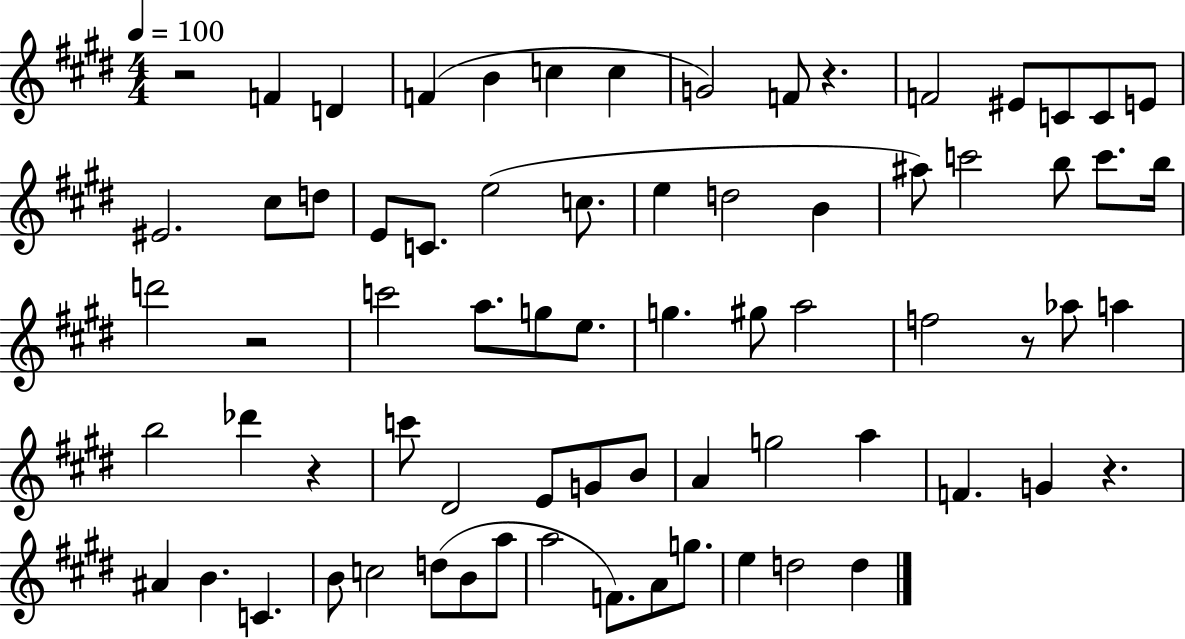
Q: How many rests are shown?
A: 6